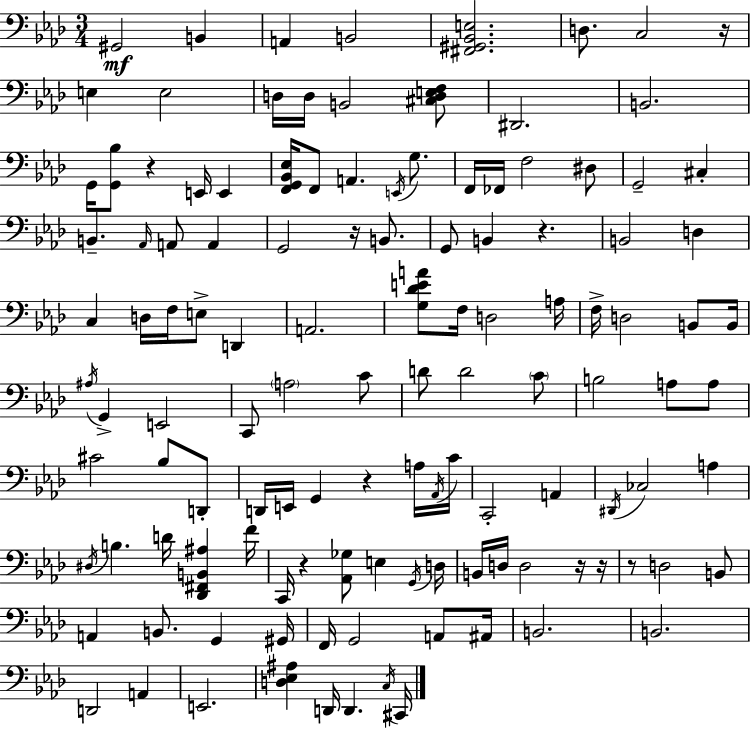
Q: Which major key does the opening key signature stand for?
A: Ab major